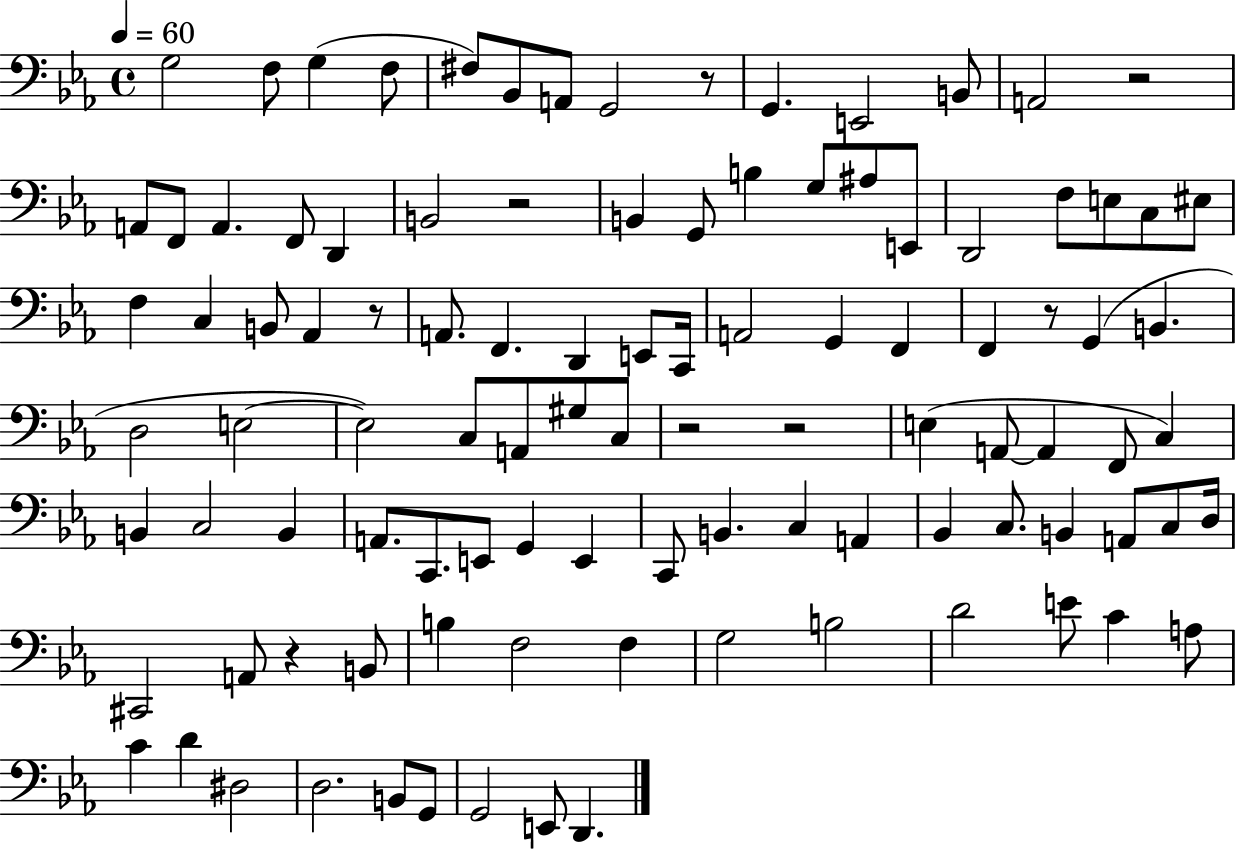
X:1
T:
M:C
L:1/8
Q:1/4=60
K:Eb clef=bass
G,4 F, (G,2 F, | ^F,) B,, =A,, G,,4 z | G,,3 =E,,4 =B,, | =A,,4 z4 |
=A,, F,, =A,,3 F,, D,,2 | =B,,4 z4 | =B,,2 G,, =B,2 G, ^A, =E,, | D,,4 F, =E, C, ^E, |
F,2 C,2 =B,, A,,2 z | =A,,3/2 F,,3 D,,2 =E,, C,,/2 | =A,,4 G,,2 F,,2 | F,,2 z (G,,2 =B,,3 |
D,4 =E,4- | =E,4) C, =A,, ^G, C, | z4 z4 | (=E,2 =A,,- =A,,2 F,, C,2) |
=B,,2 C,4 =B,,2 | =A,,3/2 C,,3/2 =E,, G,,2 =E,,2 | C,, =B,,3 C,2 =A,,2 | B,,2 C,3/2 =B,,2 =A,, C, D,/2 |
^C,,4 =A,, z2 =B,, | =B,2 F,4 F,2 | G,4 =B,4 | D4 =E C2 =A, |
C2 D2 ^D,4 | D,6 =B,, G,, | G,,4 =E,, D,,3 |]